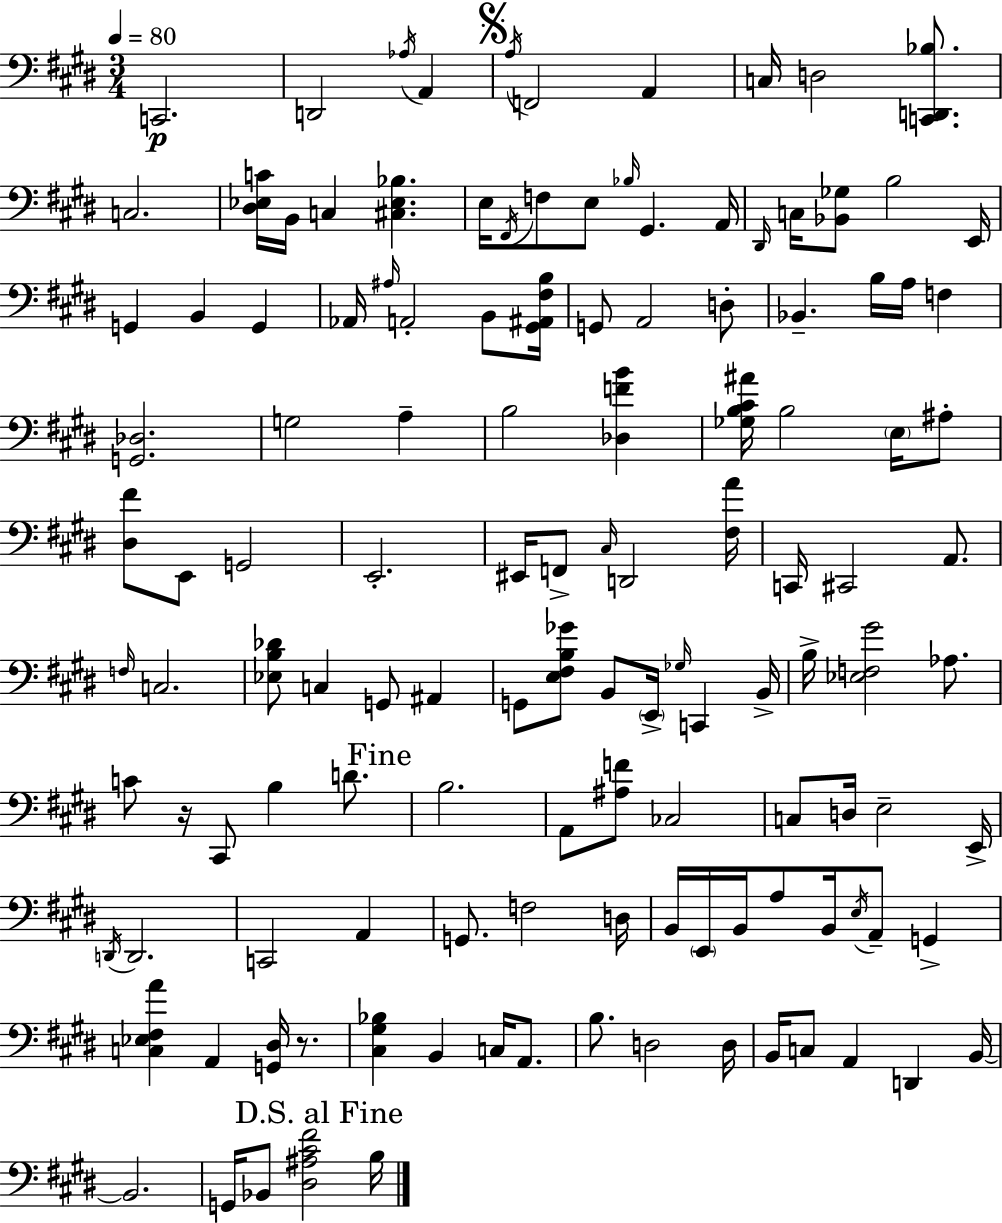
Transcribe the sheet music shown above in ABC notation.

X:1
T:
M:3/4
L:1/8
Q:1/4=80
K:E clef=bass
!p!=C,,6 | =D,,4 {/_A,/2} =A,,2 !segno!| {/A,/2} =F,,4 A,,2 | =C,/2 =D,4 [=C,,=D,,_B,]3/2 |
=C,6 | [D,_E,=C]/2 B,,/2 =C,2 [^C,_E,_B,]3 | E,/2 {/F,,/2} =F, E, {_B,/2} G,,3 A,,/2 | {D,,/2} =C,/2 [_B,,_G,] =B,4 E,,/2 |
=G,,2 B,,2 =G,,2 | _A,,/2 {^A,/2} .=A,,4 B,, [G,,^A,,F,B,]/2 | =G,, A,,4 .=D, | !tenuto!_B,,3 =B,/2 A,/2 =F,2 |
[=G,,_D,]6 | =G,4 !tenuto!A,2 | B,4 [_D,=FB]2 | [_G,B,C^A]/2 B,4 E,/2 .^A, |
[D,F] E,, =G,,4 | .E,,6 | ^E,,/2 !accent!=F,, {C,/2} =D,,4 [^F,A]/2 | =C,,/2 ^C,,4 A,,3/2 |
{=F,/2} =C,6 | [_E,B,_D] =C,2 =G,, ^A,,2 | =G,, [E,F,B,_G] B,, !accent!E,,/2 {_G,/2} =C,,2 !accent!B,,/2 | !accent!B,/2 [_E,=F,G]4 _A,3/2 |
=C z/2 ^C,, B,2 =D3/2 "^Fine"| B,6 | A,, [^A,=F] _C,4 | =C, =D,/2 !tenuto!E,4 !accent!E,,/2 |
{/=D,,/2} =D,,6 | =C,,4 A,,2 | =G,,3/2 =F,4 =D,/2 | B,,/2 E,,/2 B,,/2 A, B,,/2 {/E,/2} !tenuto!A,, !accent!=G,,2 |
[=C,_E,F,A]2 A,,2 [=G,,D,]/2 z3/2 | [C,G,_B,]2 =B,,2 =C,/2 A,,3/2 | B,3/2 =D,4 =D,/2 | B,,/2 =C, A,,2 =D,,2 B,,/2- |
B,,6 | =G,,/2 _B,, [D,^A,CF]4 =B,/2 "^D.S. al Fine"|]